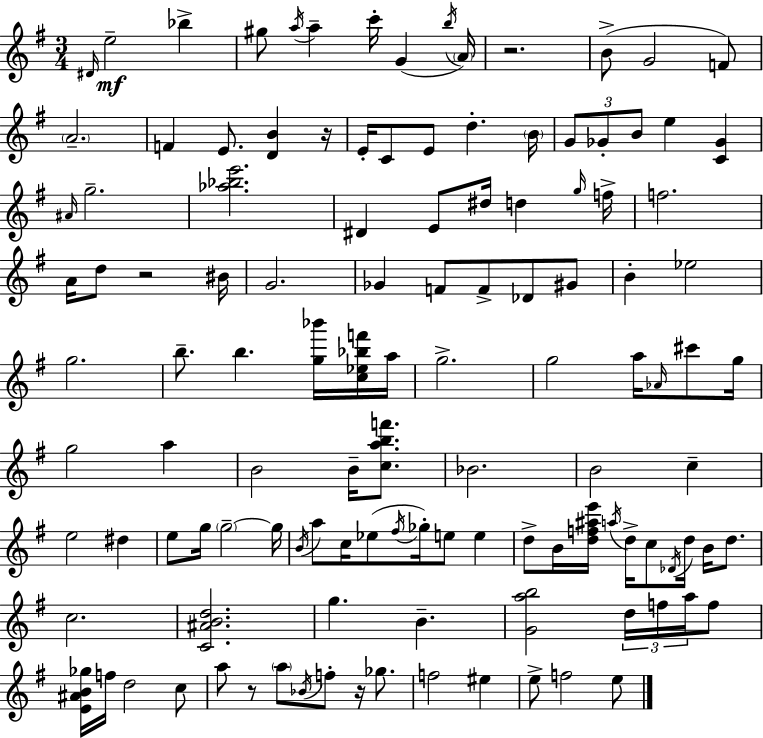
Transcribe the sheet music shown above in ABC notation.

X:1
T:
M:3/4
L:1/8
K:Em
{^D/2} !mf!!tenuto!e4 !accent!_b2 | ^g {/a/2} !tenuto!a2 .c'/2 (=G2 {/b/2} A/2) | z6 | (!accent!B G4 =F) |
!tenuto!A6 | =F2 E3/2 [DB]2 z/2 | .E/2 C E .d3 B/2 | (3G ._G B e2 [C_G]2 |
{^A/2} !tenuto!g6 | [_a_be']6 | ^D2 E ^d/2 =d2 {g/2} !accent!=f/2 | =f6 |
A/2 d z4 ^B/2 | G6 | _G2 =F !accent!=F _D ^G | .B2 _e4 |
g6 | !tenuto!b3/2 b3 [g_b']/2 [c_e_b=f']/2 a/2 | !accent!g6 | g4 a/2 {_A/2} ^c' g/2 |
g4 a2 | B4 !tenuto!B/2 [cab=f']3/2 | _B6 | B4 !tenuto!c2 |
e4 ^d2 | e g/2 !tenuto!g4- g/2 | {/B/2} a c/2 (_e {/f/2} ._g/2) =e =e2 | !accent!d B/2 [d=f^ae']/2 {/=a/2} !accent!d/2 c {/_D/2} =d/2 B/2 =d3/2 |
c6 | [C^ABd]6 | g3 !tenuto!B3 | [Gab]4 (3d/2 =f/2 a/2 =f |
[E^AB_g]/2 =f/2 d4 c | a z a {/_B/2} .=f z/2 _g3/2 | =f4 ^e2 | !accent!e =f4 e |]